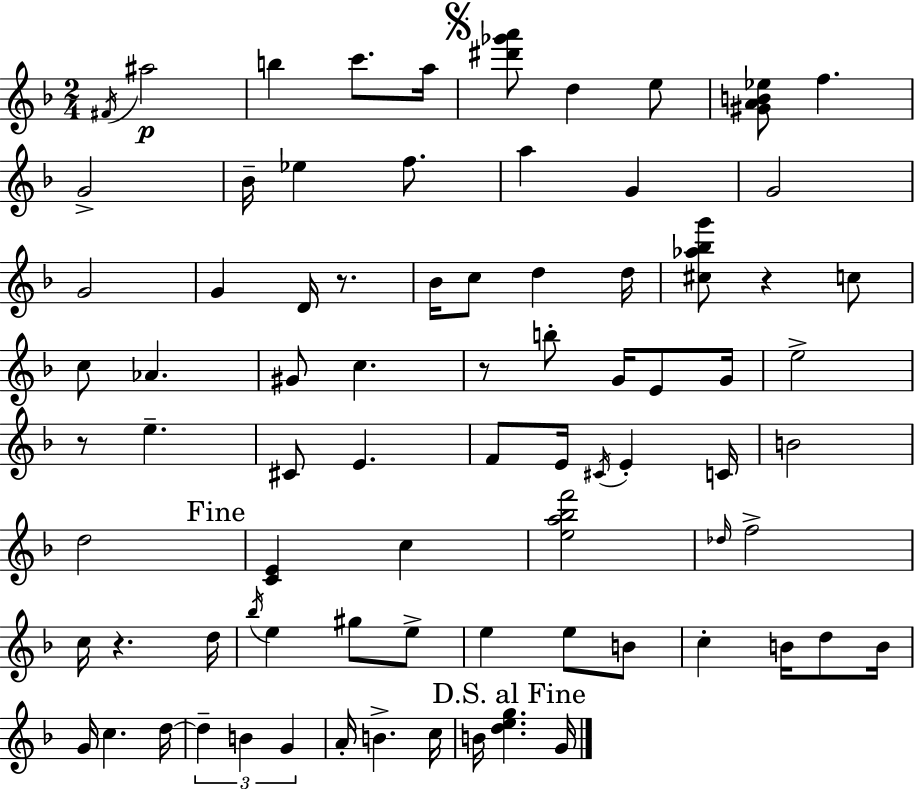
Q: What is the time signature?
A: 2/4